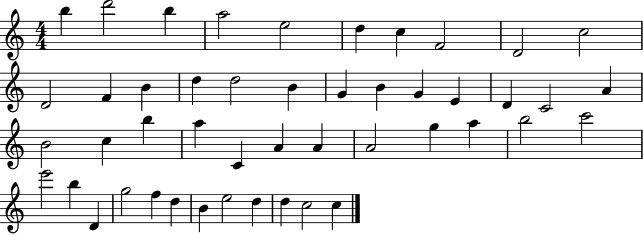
X:1
T:
M:4/4
L:1/8
K:C
b2 d'4 b2 | a4 e4 | d2 c2 F4 | D4 c4 |
D4 F2 B2 | d2 d4 B2 | G2 B2 G2 E2 | D2 C4 A2 |
B4 c2 b2 | a2 C2 A2 A2 | A4 g2 a2 | b4 c'4 |
e'4 b2 D2 | g4 f2 d2 | B2 e4 d2 | d2 c4 c2 |]